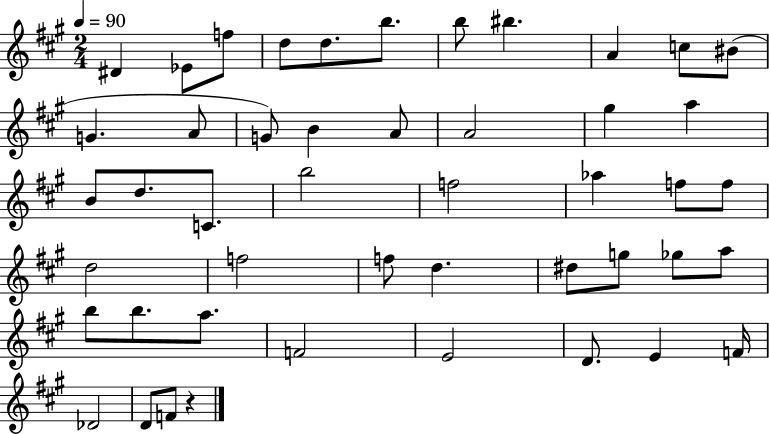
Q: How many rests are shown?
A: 1